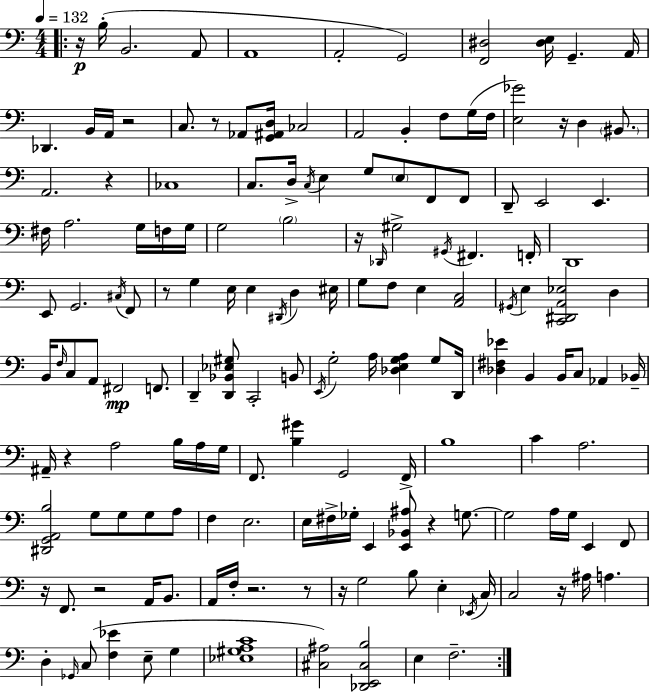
X:1
T:
M:4/4
L:1/8
Q:1/4=132
K:C clef=bass
|: !p!z/2 (.B,/2 B,,6 A,, | A,,8 | .A,,4 G,,4) | [F,,^D,]4 [^D,E,]/2 !tenuto!G,,3 A,,/2 |
_D,,3 B,,/2 A,,/2 z4 | C,3/2 z _A,, [G,,^A,,D,]/2 _C,4 | A,,4 .B,,2 F, (G,/2 F,/2 | [E,_G]4) z/2 D,2 ^B,,3/2 |
A,,6 z2 | _C,8 | C,3/2 !accent!D,/2 {/C,/2} E,2 G, E, F,, F,, | !tenuto!D,, E,,4 E,,3 |
^F,/2 A,6 G,/2 =F,/2 G,/2 | G,4 B,4 | z/2 {_D,,/2} !accent!^G,4 {/^G,,/2} ^F,,3 .=F,,/2 | D,,8 |
E,, G,,6 {/^C,/2} F,, | z G,2 E,/2 E,2 {/^D,,/2} =D,2 ^E,/2 | G, F, E,2 [A,,C,]4 | {/^G,,/2} E,2 [C,,^D,,A,,_E,]4 =D,2 |
B,,/2 {F,/2} C, A,, !mp!^F,,4 =F,,3/2 | !tenuto!D,,2 [D,,_B,,_E,^G,] .C,,4 =B,, | {/E,,/2} .G,4 A,/2 [_D,E,G,A,]2 G, =D,,/2 | [_D,^F,_E]2 B,,2 B,,/2 C, _A,,2 !tenuto!_B,,/2 |
!tenuto!^A,,/2 z2 =A,4 B,/2 =A,/2 G,/2 | F,,3/2 [B,^G]2 =G,,4 !accent!F,,/2 | B,8 | C2 A,6 |
[^D,,G,,A,,B,]4 G, G, G, A, | F,2 E,6 | E,/2 !accent!^F,/2 ._G,/2 E,,2 [E,,_B,,^A,] z2 =G,3/2- | G,4 A,/2 G,/2 E,,2 F,, |
z/2 F,,3/2 z4 A,,/2 B,,3/2 | A,,/2 .F,/2 z6 z | z/2 G,4 B, .E,2 {/_E,,/2} C,/2 | C,4 z/2 ^A,/2 =A,3 |
.D,2 {_G,,/2} (C, [F,_E]2 !tenuto!=E, =G,2 | [_E,^G,A,C]8 | [^C,^A,]4) [_D,,E,,^C,B,]4 | E,2 !tenuto!F,6 :|